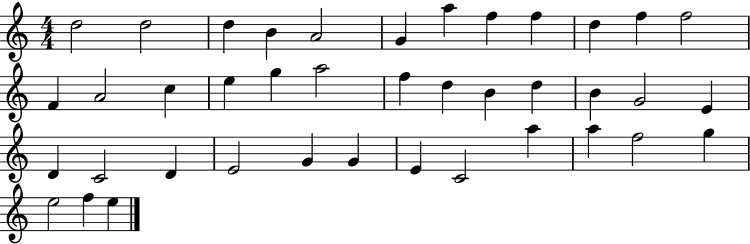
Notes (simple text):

D5/h D5/h D5/q B4/q A4/h G4/q A5/q F5/q F5/q D5/q F5/q F5/h F4/q A4/h C5/q E5/q G5/q A5/h F5/q D5/q B4/q D5/q B4/q G4/h E4/q D4/q C4/h D4/q E4/h G4/q G4/q E4/q C4/h A5/q A5/q F5/h G5/q E5/h F5/q E5/q